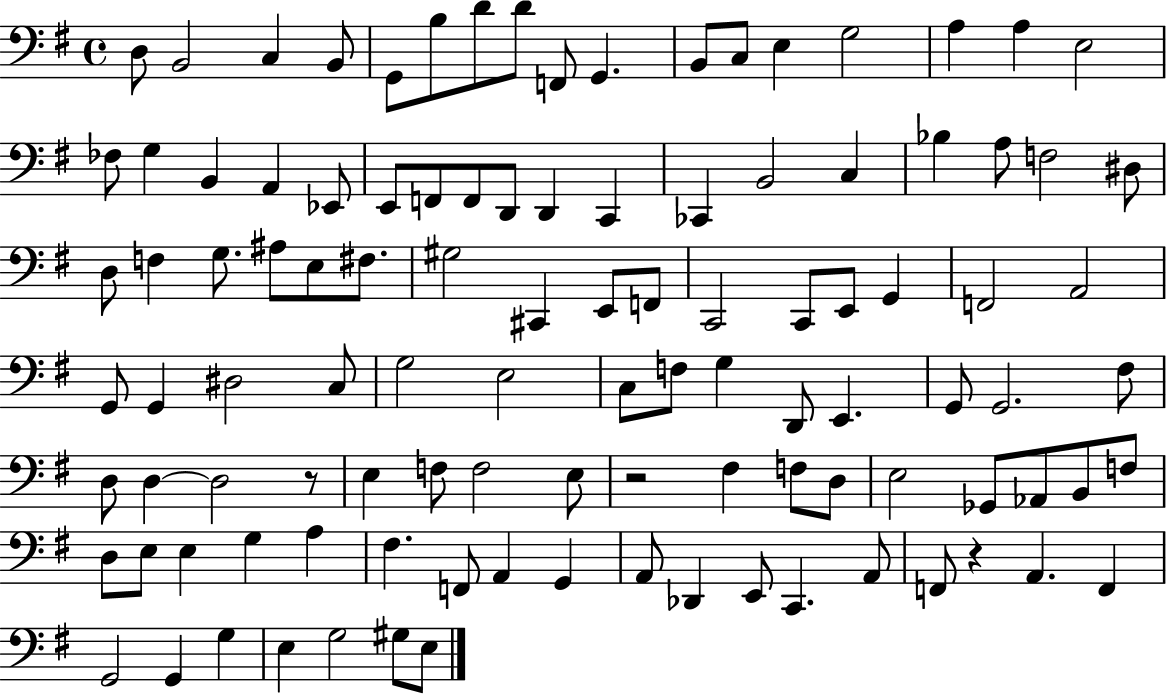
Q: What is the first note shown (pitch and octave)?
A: D3